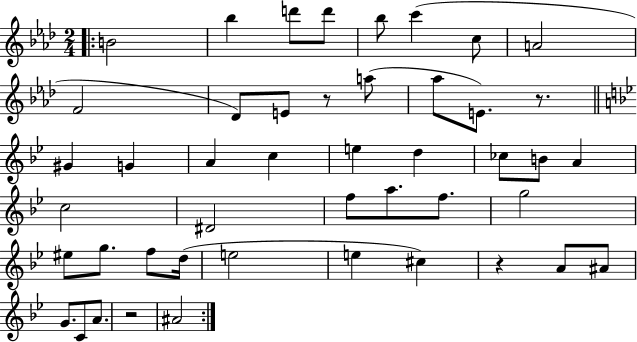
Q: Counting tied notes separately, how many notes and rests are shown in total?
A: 46